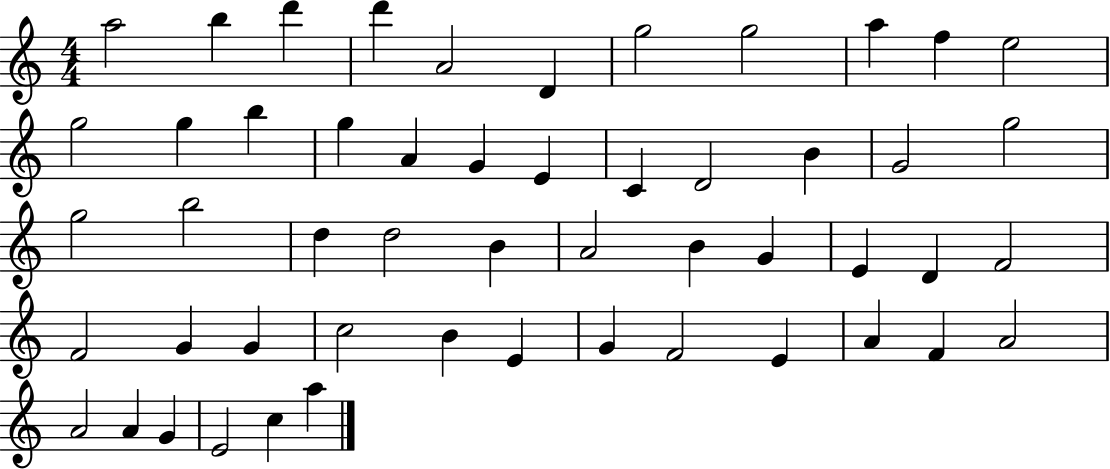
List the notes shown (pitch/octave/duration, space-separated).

A5/h B5/q D6/q D6/q A4/h D4/q G5/h G5/h A5/q F5/q E5/h G5/h G5/q B5/q G5/q A4/q G4/q E4/q C4/q D4/h B4/q G4/h G5/h G5/h B5/h D5/q D5/h B4/q A4/h B4/q G4/q E4/q D4/q F4/h F4/h G4/q G4/q C5/h B4/q E4/q G4/q F4/h E4/q A4/q F4/q A4/h A4/h A4/q G4/q E4/h C5/q A5/q